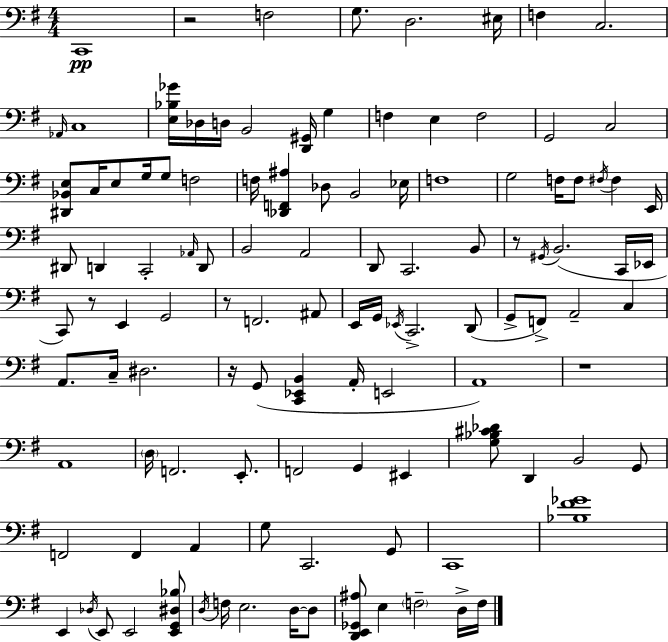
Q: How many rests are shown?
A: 6